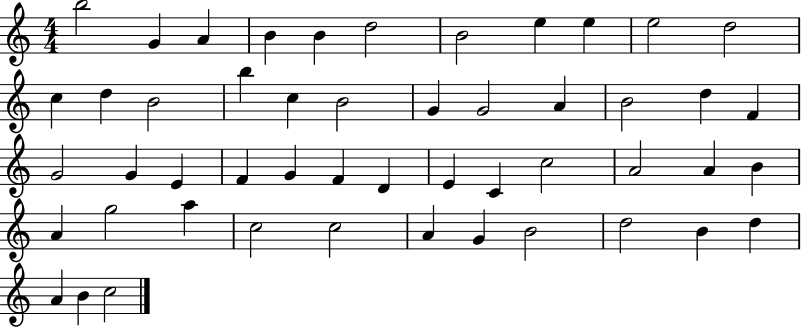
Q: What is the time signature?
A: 4/4